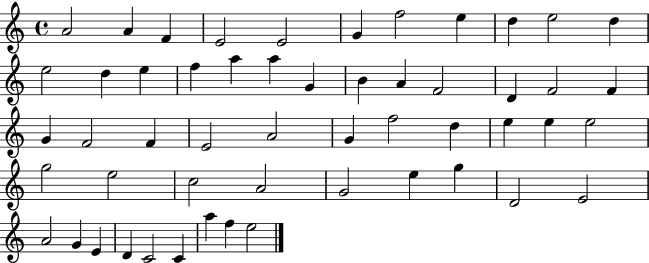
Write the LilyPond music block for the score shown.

{
  \clef treble
  \time 4/4
  \defaultTimeSignature
  \key c \major
  a'2 a'4 f'4 | e'2 e'2 | g'4 f''2 e''4 | d''4 e''2 d''4 | \break e''2 d''4 e''4 | f''4 a''4 a''4 g'4 | b'4 a'4 f'2 | d'4 f'2 f'4 | \break g'4 f'2 f'4 | e'2 a'2 | g'4 f''2 d''4 | e''4 e''4 e''2 | \break g''2 e''2 | c''2 a'2 | g'2 e''4 g''4 | d'2 e'2 | \break a'2 g'4 e'4 | d'4 c'2 c'4 | a''4 f''4 e''2 | \bar "|."
}